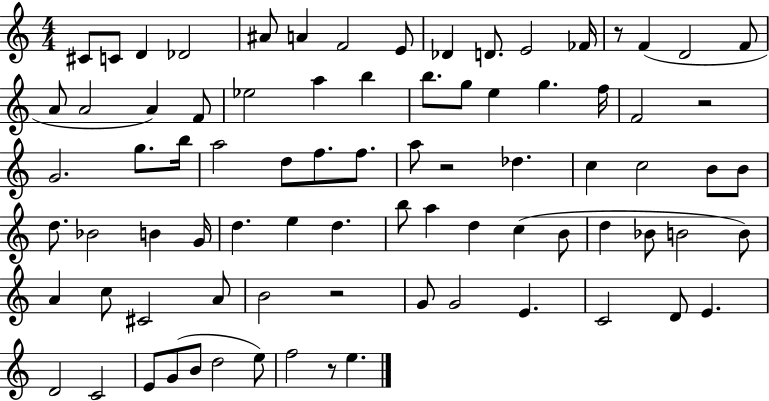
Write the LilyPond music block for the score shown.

{
  \clef treble
  \numericTimeSignature
  \time 4/4
  \key c \major
  cis'8 c'8 d'4 des'2 | ais'8 a'4 f'2 e'8 | des'4 d'8. e'2 fes'16 | r8 f'4( d'2 f'8 | \break a'8 a'2 a'4) f'8 | ees''2 a''4 b''4 | b''8. g''8 e''4 g''4. f''16 | f'2 r2 | \break g'2. g''8. b''16 | a''2 d''8 f''8. f''8. | a''8 r2 des''4. | c''4 c''2 b'8 b'8 | \break d''8. bes'2 b'4 g'16 | d''4. e''4 d''4. | b''8 a''4 d''4 c''4( b'8 | d''4 bes'8 b'2 b'8) | \break a'4 c''8 cis'2 a'8 | b'2 r2 | g'8 g'2 e'4. | c'2 d'8 e'4. | \break d'2 c'2 | e'8 g'8( b'8 d''2 e''8) | f''2 r8 e''4. | \bar "|."
}